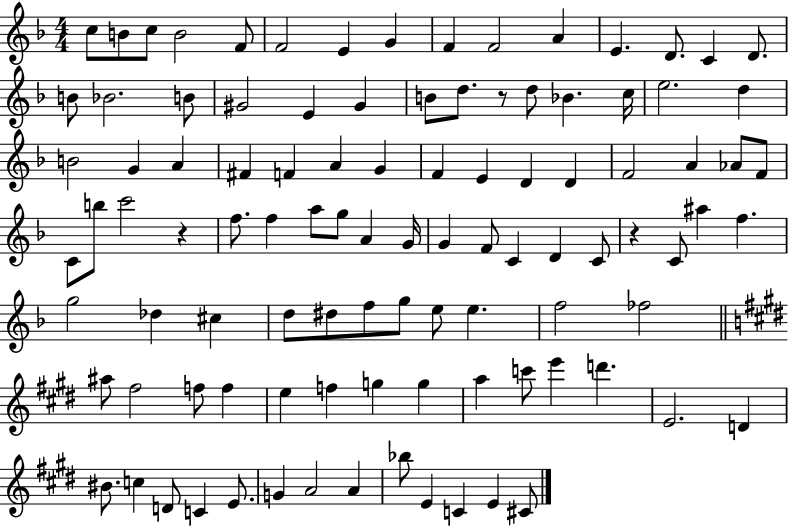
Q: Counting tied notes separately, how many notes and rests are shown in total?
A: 101